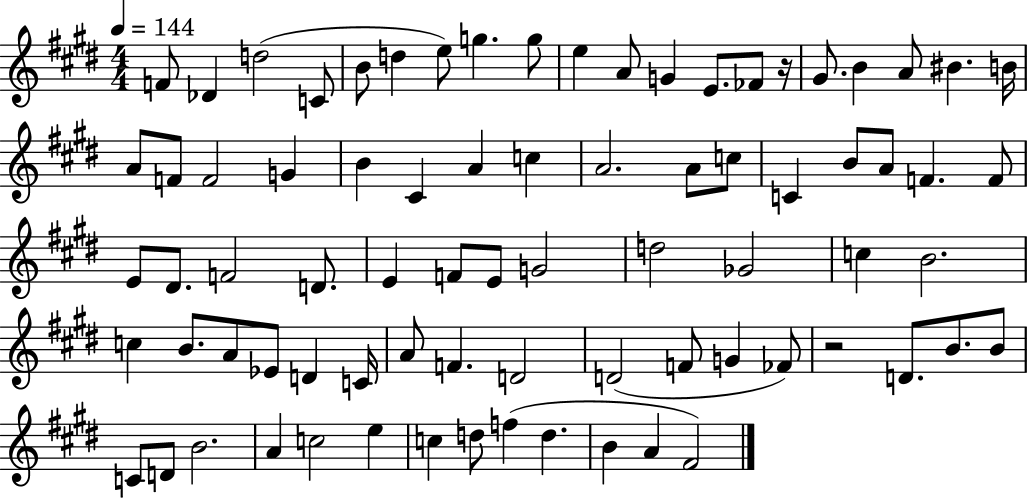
{
  \clef treble
  \numericTimeSignature
  \time 4/4
  \key e \major
  \tempo 4 = 144
  f'8 des'4 d''2( c'8 | b'8 d''4 e''8) g''4. g''8 | e''4 a'8 g'4 e'8. fes'8 r16 | gis'8. b'4 a'8 bis'4. b'16 | \break a'8 f'8 f'2 g'4 | b'4 cis'4 a'4 c''4 | a'2. a'8 c''8 | c'4 b'8 a'8 f'4. f'8 | \break e'8 dis'8. f'2 d'8. | e'4 f'8 e'8 g'2 | d''2 ges'2 | c''4 b'2. | \break c''4 b'8. a'8 ees'8 d'4 c'16 | a'8 f'4. d'2 | d'2( f'8 g'4 fes'8) | r2 d'8. b'8. b'8 | \break c'8 d'8 b'2. | a'4 c''2 e''4 | c''4 d''8 f''4( d''4. | b'4 a'4 fis'2) | \break \bar "|."
}